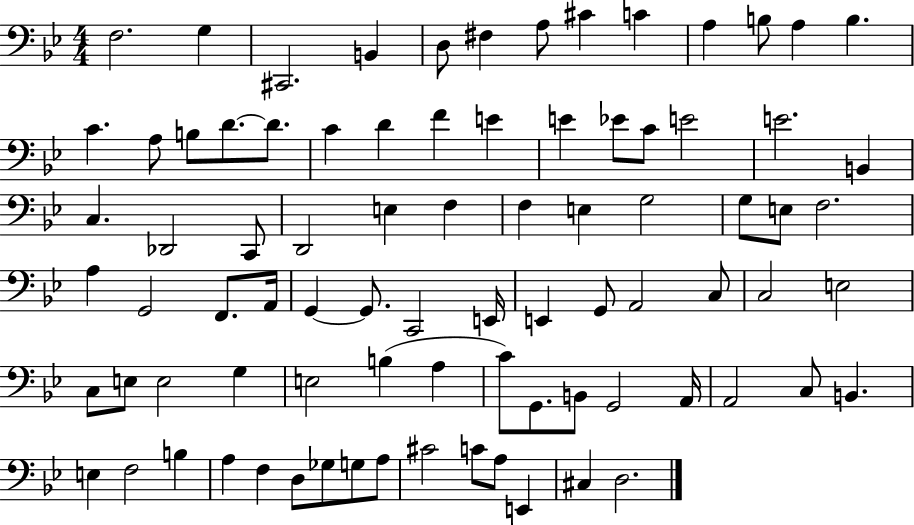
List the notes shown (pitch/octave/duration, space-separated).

F3/h. G3/q C#2/h. B2/q D3/e F#3/q A3/e C#4/q C4/q A3/q B3/e A3/q B3/q. C4/q. A3/e B3/e D4/e. D4/e. C4/q D4/q F4/q E4/q E4/q Eb4/e C4/e E4/h E4/h. B2/q C3/q. Db2/h C2/e D2/h E3/q F3/q F3/q E3/q G3/h G3/e E3/e F3/h. A3/q G2/h F2/e. A2/s G2/q G2/e. C2/h E2/s E2/q G2/e A2/h C3/e C3/h E3/h C3/e E3/e E3/h G3/q E3/h B3/q A3/q C4/e G2/e. B2/e G2/h A2/s A2/h C3/e B2/q. E3/q F3/h B3/q A3/q F3/q D3/e Gb3/e G3/e A3/e C#4/h C4/e A3/e E2/q C#3/q D3/h.